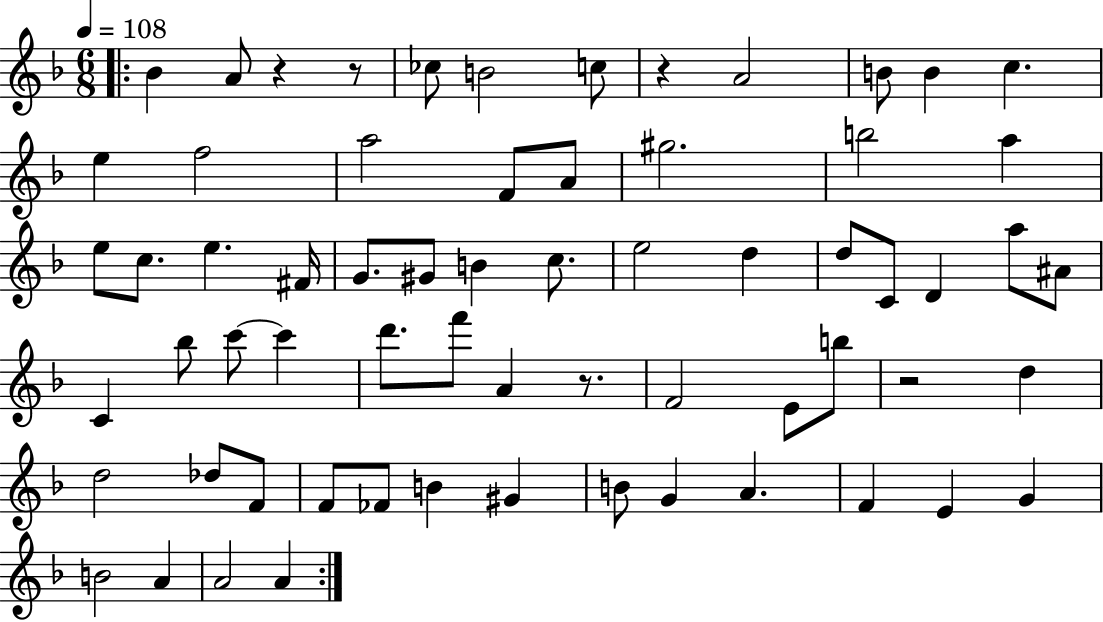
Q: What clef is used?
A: treble